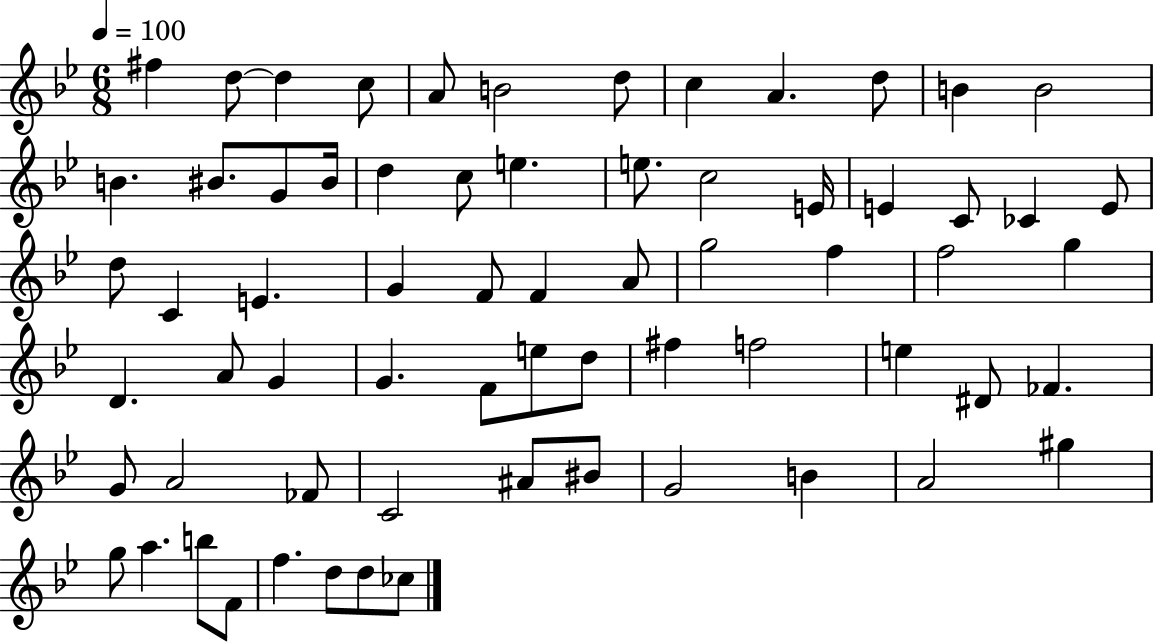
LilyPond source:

{
  \clef treble
  \numericTimeSignature
  \time 6/8
  \key bes \major
  \tempo 4 = 100
  fis''4 d''8~ d''4 c''8 | a'8 b'2 d''8 | c''4 a'4. d''8 | b'4 b'2 | \break b'4. bis'8. g'8 bis'16 | d''4 c''8 e''4. | e''8. c''2 e'16 | e'4 c'8 ces'4 e'8 | \break d''8 c'4 e'4. | g'4 f'8 f'4 a'8 | g''2 f''4 | f''2 g''4 | \break d'4. a'8 g'4 | g'4. f'8 e''8 d''8 | fis''4 f''2 | e''4 dis'8 fes'4. | \break g'8 a'2 fes'8 | c'2 ais'8 bis'8 | g'2 b'4 | a'2 gis''4 | \break g''8 a''4. b''8 f'8 | f''4. d''8 d''8 ces''8 | \bar "|."
}